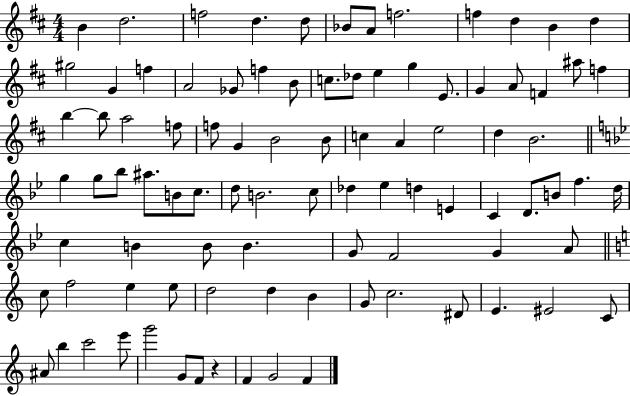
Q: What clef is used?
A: treble